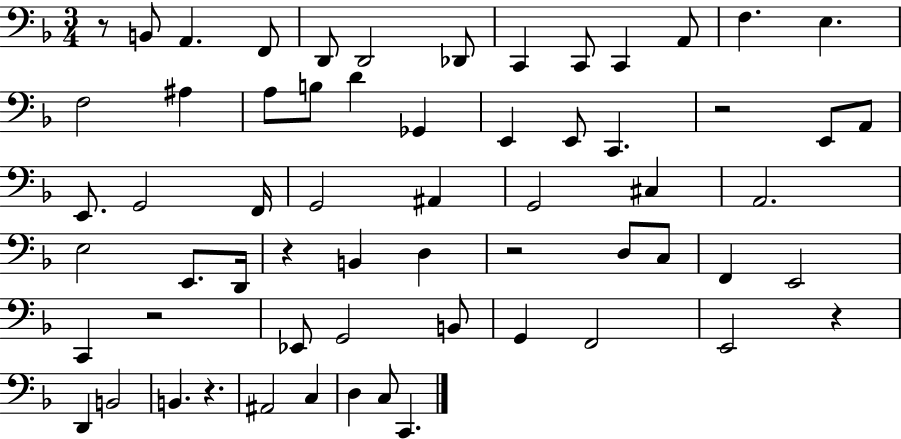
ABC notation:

X:1
T:
M:3/4
L:1/8
K:F clef=bass
z =B,, A,,3 F,, | D,, D,,4 _D,, | C,,2 C,, C,,2 A,, | F,3 E,3 |
F,4 ^A,2 | A, =B, D2 _G,,2 | E,,2 E,, C,,3 | z4 E,, A,, |
E,,3/2 G,,4 F,,/2 | G,,4 ^A,,2 | G,,4 ^C,2 | A,,6 |
E,4 E,,3/2 D,,/2 | z2 =B,,2 D,2 | z4 D, C, | F,,2 E,,4 |
C,,2 z4 | _E,, G,,4 =B,, | G,,2 F,,4 | E,,4 z2 |
D,,2 =B,,4 | =B,,3 z3 | ^A,,4 C,2 | D,2 C, C,,3 |]